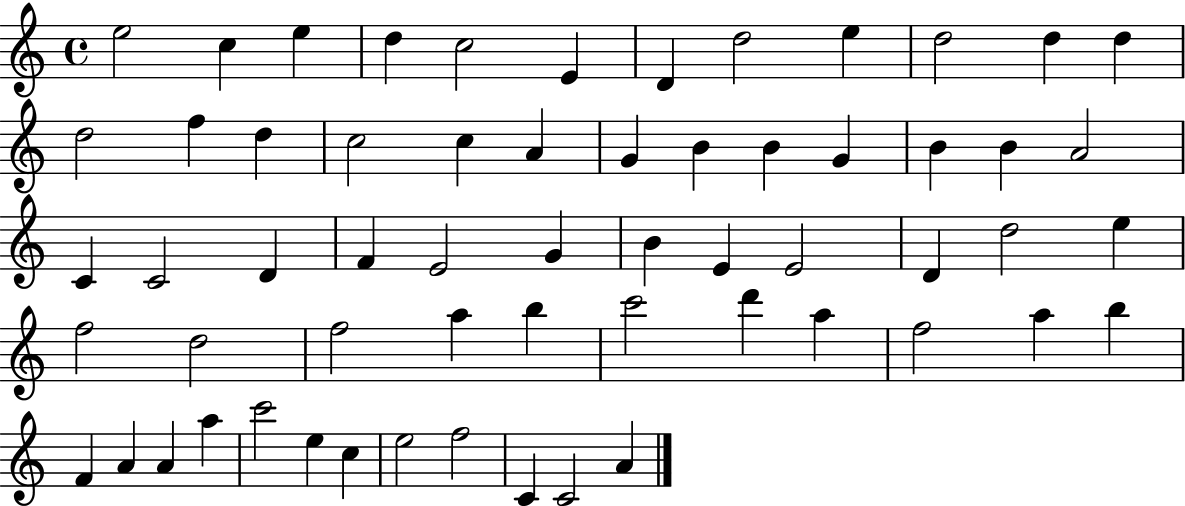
E5/h C5/q E5/q D5/q C5/h E4/q D4/q D5/h E5/q D5/h D5/q D5/q D5/h F5/q D5/q C5/h C5/q A4/q G4/q B4/q B4/q G4/q B4/q B4/q A4/h C4/q C4/h D4/q F4/q E4/h G4/q B4/q E4/q E4/h D4/q D5/h E5/q F5/h D5/h F5/h A5/q B5/q C6/h D6/q A5/q F5/h A5/q B5/q F4/q A4/q A4/q A5/q C6/h E5/q C5/q E5/h F5/h C4/q C4/h A4/q